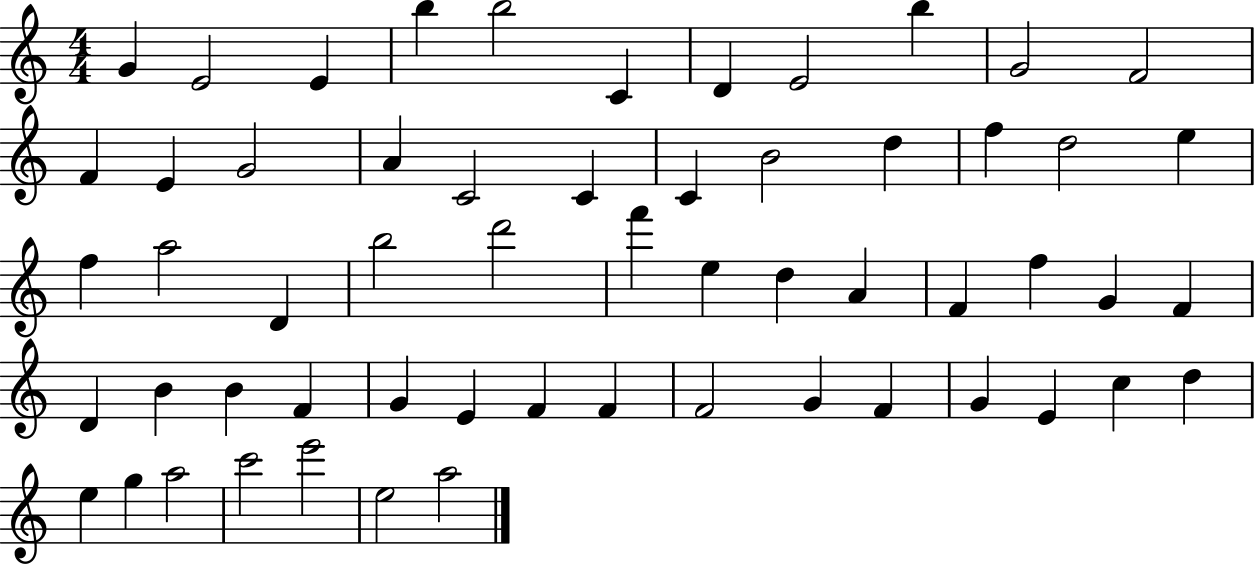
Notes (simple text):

G4/q E4/h E4/q B5/q B5/h C4/q D4/q E4/h B5/q G4/h F4/h F4/q E4/q G4/h A4/q C4/h C4/q C4/q B4/h D5/q F5/q D5/h E5/q F5/q A5/h D4/q B5/h D6/h F6/q E5/q D5/q A4/q F4/q F5/q G4/q F4/q D4/q B4/q B4/q F4/q G4/q E4/q F4/q F4/q F4/h G4/q F4/q G4/q E4/q C5/q D5/q E5/q G5/q A5/h C6/h E6/h E5/h A5/h